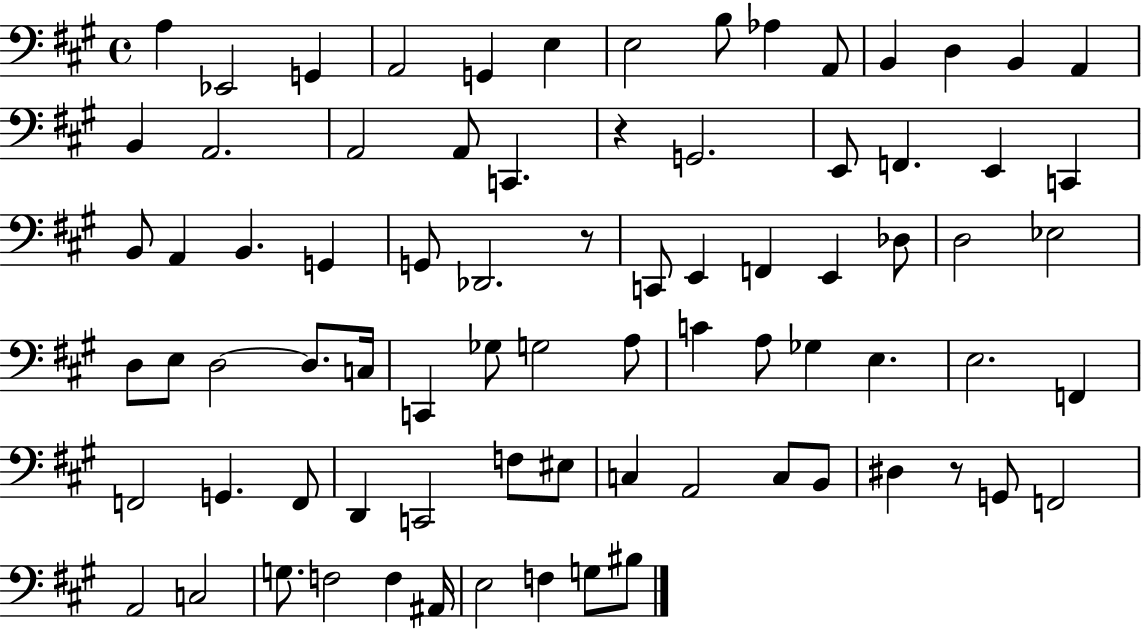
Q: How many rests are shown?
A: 3